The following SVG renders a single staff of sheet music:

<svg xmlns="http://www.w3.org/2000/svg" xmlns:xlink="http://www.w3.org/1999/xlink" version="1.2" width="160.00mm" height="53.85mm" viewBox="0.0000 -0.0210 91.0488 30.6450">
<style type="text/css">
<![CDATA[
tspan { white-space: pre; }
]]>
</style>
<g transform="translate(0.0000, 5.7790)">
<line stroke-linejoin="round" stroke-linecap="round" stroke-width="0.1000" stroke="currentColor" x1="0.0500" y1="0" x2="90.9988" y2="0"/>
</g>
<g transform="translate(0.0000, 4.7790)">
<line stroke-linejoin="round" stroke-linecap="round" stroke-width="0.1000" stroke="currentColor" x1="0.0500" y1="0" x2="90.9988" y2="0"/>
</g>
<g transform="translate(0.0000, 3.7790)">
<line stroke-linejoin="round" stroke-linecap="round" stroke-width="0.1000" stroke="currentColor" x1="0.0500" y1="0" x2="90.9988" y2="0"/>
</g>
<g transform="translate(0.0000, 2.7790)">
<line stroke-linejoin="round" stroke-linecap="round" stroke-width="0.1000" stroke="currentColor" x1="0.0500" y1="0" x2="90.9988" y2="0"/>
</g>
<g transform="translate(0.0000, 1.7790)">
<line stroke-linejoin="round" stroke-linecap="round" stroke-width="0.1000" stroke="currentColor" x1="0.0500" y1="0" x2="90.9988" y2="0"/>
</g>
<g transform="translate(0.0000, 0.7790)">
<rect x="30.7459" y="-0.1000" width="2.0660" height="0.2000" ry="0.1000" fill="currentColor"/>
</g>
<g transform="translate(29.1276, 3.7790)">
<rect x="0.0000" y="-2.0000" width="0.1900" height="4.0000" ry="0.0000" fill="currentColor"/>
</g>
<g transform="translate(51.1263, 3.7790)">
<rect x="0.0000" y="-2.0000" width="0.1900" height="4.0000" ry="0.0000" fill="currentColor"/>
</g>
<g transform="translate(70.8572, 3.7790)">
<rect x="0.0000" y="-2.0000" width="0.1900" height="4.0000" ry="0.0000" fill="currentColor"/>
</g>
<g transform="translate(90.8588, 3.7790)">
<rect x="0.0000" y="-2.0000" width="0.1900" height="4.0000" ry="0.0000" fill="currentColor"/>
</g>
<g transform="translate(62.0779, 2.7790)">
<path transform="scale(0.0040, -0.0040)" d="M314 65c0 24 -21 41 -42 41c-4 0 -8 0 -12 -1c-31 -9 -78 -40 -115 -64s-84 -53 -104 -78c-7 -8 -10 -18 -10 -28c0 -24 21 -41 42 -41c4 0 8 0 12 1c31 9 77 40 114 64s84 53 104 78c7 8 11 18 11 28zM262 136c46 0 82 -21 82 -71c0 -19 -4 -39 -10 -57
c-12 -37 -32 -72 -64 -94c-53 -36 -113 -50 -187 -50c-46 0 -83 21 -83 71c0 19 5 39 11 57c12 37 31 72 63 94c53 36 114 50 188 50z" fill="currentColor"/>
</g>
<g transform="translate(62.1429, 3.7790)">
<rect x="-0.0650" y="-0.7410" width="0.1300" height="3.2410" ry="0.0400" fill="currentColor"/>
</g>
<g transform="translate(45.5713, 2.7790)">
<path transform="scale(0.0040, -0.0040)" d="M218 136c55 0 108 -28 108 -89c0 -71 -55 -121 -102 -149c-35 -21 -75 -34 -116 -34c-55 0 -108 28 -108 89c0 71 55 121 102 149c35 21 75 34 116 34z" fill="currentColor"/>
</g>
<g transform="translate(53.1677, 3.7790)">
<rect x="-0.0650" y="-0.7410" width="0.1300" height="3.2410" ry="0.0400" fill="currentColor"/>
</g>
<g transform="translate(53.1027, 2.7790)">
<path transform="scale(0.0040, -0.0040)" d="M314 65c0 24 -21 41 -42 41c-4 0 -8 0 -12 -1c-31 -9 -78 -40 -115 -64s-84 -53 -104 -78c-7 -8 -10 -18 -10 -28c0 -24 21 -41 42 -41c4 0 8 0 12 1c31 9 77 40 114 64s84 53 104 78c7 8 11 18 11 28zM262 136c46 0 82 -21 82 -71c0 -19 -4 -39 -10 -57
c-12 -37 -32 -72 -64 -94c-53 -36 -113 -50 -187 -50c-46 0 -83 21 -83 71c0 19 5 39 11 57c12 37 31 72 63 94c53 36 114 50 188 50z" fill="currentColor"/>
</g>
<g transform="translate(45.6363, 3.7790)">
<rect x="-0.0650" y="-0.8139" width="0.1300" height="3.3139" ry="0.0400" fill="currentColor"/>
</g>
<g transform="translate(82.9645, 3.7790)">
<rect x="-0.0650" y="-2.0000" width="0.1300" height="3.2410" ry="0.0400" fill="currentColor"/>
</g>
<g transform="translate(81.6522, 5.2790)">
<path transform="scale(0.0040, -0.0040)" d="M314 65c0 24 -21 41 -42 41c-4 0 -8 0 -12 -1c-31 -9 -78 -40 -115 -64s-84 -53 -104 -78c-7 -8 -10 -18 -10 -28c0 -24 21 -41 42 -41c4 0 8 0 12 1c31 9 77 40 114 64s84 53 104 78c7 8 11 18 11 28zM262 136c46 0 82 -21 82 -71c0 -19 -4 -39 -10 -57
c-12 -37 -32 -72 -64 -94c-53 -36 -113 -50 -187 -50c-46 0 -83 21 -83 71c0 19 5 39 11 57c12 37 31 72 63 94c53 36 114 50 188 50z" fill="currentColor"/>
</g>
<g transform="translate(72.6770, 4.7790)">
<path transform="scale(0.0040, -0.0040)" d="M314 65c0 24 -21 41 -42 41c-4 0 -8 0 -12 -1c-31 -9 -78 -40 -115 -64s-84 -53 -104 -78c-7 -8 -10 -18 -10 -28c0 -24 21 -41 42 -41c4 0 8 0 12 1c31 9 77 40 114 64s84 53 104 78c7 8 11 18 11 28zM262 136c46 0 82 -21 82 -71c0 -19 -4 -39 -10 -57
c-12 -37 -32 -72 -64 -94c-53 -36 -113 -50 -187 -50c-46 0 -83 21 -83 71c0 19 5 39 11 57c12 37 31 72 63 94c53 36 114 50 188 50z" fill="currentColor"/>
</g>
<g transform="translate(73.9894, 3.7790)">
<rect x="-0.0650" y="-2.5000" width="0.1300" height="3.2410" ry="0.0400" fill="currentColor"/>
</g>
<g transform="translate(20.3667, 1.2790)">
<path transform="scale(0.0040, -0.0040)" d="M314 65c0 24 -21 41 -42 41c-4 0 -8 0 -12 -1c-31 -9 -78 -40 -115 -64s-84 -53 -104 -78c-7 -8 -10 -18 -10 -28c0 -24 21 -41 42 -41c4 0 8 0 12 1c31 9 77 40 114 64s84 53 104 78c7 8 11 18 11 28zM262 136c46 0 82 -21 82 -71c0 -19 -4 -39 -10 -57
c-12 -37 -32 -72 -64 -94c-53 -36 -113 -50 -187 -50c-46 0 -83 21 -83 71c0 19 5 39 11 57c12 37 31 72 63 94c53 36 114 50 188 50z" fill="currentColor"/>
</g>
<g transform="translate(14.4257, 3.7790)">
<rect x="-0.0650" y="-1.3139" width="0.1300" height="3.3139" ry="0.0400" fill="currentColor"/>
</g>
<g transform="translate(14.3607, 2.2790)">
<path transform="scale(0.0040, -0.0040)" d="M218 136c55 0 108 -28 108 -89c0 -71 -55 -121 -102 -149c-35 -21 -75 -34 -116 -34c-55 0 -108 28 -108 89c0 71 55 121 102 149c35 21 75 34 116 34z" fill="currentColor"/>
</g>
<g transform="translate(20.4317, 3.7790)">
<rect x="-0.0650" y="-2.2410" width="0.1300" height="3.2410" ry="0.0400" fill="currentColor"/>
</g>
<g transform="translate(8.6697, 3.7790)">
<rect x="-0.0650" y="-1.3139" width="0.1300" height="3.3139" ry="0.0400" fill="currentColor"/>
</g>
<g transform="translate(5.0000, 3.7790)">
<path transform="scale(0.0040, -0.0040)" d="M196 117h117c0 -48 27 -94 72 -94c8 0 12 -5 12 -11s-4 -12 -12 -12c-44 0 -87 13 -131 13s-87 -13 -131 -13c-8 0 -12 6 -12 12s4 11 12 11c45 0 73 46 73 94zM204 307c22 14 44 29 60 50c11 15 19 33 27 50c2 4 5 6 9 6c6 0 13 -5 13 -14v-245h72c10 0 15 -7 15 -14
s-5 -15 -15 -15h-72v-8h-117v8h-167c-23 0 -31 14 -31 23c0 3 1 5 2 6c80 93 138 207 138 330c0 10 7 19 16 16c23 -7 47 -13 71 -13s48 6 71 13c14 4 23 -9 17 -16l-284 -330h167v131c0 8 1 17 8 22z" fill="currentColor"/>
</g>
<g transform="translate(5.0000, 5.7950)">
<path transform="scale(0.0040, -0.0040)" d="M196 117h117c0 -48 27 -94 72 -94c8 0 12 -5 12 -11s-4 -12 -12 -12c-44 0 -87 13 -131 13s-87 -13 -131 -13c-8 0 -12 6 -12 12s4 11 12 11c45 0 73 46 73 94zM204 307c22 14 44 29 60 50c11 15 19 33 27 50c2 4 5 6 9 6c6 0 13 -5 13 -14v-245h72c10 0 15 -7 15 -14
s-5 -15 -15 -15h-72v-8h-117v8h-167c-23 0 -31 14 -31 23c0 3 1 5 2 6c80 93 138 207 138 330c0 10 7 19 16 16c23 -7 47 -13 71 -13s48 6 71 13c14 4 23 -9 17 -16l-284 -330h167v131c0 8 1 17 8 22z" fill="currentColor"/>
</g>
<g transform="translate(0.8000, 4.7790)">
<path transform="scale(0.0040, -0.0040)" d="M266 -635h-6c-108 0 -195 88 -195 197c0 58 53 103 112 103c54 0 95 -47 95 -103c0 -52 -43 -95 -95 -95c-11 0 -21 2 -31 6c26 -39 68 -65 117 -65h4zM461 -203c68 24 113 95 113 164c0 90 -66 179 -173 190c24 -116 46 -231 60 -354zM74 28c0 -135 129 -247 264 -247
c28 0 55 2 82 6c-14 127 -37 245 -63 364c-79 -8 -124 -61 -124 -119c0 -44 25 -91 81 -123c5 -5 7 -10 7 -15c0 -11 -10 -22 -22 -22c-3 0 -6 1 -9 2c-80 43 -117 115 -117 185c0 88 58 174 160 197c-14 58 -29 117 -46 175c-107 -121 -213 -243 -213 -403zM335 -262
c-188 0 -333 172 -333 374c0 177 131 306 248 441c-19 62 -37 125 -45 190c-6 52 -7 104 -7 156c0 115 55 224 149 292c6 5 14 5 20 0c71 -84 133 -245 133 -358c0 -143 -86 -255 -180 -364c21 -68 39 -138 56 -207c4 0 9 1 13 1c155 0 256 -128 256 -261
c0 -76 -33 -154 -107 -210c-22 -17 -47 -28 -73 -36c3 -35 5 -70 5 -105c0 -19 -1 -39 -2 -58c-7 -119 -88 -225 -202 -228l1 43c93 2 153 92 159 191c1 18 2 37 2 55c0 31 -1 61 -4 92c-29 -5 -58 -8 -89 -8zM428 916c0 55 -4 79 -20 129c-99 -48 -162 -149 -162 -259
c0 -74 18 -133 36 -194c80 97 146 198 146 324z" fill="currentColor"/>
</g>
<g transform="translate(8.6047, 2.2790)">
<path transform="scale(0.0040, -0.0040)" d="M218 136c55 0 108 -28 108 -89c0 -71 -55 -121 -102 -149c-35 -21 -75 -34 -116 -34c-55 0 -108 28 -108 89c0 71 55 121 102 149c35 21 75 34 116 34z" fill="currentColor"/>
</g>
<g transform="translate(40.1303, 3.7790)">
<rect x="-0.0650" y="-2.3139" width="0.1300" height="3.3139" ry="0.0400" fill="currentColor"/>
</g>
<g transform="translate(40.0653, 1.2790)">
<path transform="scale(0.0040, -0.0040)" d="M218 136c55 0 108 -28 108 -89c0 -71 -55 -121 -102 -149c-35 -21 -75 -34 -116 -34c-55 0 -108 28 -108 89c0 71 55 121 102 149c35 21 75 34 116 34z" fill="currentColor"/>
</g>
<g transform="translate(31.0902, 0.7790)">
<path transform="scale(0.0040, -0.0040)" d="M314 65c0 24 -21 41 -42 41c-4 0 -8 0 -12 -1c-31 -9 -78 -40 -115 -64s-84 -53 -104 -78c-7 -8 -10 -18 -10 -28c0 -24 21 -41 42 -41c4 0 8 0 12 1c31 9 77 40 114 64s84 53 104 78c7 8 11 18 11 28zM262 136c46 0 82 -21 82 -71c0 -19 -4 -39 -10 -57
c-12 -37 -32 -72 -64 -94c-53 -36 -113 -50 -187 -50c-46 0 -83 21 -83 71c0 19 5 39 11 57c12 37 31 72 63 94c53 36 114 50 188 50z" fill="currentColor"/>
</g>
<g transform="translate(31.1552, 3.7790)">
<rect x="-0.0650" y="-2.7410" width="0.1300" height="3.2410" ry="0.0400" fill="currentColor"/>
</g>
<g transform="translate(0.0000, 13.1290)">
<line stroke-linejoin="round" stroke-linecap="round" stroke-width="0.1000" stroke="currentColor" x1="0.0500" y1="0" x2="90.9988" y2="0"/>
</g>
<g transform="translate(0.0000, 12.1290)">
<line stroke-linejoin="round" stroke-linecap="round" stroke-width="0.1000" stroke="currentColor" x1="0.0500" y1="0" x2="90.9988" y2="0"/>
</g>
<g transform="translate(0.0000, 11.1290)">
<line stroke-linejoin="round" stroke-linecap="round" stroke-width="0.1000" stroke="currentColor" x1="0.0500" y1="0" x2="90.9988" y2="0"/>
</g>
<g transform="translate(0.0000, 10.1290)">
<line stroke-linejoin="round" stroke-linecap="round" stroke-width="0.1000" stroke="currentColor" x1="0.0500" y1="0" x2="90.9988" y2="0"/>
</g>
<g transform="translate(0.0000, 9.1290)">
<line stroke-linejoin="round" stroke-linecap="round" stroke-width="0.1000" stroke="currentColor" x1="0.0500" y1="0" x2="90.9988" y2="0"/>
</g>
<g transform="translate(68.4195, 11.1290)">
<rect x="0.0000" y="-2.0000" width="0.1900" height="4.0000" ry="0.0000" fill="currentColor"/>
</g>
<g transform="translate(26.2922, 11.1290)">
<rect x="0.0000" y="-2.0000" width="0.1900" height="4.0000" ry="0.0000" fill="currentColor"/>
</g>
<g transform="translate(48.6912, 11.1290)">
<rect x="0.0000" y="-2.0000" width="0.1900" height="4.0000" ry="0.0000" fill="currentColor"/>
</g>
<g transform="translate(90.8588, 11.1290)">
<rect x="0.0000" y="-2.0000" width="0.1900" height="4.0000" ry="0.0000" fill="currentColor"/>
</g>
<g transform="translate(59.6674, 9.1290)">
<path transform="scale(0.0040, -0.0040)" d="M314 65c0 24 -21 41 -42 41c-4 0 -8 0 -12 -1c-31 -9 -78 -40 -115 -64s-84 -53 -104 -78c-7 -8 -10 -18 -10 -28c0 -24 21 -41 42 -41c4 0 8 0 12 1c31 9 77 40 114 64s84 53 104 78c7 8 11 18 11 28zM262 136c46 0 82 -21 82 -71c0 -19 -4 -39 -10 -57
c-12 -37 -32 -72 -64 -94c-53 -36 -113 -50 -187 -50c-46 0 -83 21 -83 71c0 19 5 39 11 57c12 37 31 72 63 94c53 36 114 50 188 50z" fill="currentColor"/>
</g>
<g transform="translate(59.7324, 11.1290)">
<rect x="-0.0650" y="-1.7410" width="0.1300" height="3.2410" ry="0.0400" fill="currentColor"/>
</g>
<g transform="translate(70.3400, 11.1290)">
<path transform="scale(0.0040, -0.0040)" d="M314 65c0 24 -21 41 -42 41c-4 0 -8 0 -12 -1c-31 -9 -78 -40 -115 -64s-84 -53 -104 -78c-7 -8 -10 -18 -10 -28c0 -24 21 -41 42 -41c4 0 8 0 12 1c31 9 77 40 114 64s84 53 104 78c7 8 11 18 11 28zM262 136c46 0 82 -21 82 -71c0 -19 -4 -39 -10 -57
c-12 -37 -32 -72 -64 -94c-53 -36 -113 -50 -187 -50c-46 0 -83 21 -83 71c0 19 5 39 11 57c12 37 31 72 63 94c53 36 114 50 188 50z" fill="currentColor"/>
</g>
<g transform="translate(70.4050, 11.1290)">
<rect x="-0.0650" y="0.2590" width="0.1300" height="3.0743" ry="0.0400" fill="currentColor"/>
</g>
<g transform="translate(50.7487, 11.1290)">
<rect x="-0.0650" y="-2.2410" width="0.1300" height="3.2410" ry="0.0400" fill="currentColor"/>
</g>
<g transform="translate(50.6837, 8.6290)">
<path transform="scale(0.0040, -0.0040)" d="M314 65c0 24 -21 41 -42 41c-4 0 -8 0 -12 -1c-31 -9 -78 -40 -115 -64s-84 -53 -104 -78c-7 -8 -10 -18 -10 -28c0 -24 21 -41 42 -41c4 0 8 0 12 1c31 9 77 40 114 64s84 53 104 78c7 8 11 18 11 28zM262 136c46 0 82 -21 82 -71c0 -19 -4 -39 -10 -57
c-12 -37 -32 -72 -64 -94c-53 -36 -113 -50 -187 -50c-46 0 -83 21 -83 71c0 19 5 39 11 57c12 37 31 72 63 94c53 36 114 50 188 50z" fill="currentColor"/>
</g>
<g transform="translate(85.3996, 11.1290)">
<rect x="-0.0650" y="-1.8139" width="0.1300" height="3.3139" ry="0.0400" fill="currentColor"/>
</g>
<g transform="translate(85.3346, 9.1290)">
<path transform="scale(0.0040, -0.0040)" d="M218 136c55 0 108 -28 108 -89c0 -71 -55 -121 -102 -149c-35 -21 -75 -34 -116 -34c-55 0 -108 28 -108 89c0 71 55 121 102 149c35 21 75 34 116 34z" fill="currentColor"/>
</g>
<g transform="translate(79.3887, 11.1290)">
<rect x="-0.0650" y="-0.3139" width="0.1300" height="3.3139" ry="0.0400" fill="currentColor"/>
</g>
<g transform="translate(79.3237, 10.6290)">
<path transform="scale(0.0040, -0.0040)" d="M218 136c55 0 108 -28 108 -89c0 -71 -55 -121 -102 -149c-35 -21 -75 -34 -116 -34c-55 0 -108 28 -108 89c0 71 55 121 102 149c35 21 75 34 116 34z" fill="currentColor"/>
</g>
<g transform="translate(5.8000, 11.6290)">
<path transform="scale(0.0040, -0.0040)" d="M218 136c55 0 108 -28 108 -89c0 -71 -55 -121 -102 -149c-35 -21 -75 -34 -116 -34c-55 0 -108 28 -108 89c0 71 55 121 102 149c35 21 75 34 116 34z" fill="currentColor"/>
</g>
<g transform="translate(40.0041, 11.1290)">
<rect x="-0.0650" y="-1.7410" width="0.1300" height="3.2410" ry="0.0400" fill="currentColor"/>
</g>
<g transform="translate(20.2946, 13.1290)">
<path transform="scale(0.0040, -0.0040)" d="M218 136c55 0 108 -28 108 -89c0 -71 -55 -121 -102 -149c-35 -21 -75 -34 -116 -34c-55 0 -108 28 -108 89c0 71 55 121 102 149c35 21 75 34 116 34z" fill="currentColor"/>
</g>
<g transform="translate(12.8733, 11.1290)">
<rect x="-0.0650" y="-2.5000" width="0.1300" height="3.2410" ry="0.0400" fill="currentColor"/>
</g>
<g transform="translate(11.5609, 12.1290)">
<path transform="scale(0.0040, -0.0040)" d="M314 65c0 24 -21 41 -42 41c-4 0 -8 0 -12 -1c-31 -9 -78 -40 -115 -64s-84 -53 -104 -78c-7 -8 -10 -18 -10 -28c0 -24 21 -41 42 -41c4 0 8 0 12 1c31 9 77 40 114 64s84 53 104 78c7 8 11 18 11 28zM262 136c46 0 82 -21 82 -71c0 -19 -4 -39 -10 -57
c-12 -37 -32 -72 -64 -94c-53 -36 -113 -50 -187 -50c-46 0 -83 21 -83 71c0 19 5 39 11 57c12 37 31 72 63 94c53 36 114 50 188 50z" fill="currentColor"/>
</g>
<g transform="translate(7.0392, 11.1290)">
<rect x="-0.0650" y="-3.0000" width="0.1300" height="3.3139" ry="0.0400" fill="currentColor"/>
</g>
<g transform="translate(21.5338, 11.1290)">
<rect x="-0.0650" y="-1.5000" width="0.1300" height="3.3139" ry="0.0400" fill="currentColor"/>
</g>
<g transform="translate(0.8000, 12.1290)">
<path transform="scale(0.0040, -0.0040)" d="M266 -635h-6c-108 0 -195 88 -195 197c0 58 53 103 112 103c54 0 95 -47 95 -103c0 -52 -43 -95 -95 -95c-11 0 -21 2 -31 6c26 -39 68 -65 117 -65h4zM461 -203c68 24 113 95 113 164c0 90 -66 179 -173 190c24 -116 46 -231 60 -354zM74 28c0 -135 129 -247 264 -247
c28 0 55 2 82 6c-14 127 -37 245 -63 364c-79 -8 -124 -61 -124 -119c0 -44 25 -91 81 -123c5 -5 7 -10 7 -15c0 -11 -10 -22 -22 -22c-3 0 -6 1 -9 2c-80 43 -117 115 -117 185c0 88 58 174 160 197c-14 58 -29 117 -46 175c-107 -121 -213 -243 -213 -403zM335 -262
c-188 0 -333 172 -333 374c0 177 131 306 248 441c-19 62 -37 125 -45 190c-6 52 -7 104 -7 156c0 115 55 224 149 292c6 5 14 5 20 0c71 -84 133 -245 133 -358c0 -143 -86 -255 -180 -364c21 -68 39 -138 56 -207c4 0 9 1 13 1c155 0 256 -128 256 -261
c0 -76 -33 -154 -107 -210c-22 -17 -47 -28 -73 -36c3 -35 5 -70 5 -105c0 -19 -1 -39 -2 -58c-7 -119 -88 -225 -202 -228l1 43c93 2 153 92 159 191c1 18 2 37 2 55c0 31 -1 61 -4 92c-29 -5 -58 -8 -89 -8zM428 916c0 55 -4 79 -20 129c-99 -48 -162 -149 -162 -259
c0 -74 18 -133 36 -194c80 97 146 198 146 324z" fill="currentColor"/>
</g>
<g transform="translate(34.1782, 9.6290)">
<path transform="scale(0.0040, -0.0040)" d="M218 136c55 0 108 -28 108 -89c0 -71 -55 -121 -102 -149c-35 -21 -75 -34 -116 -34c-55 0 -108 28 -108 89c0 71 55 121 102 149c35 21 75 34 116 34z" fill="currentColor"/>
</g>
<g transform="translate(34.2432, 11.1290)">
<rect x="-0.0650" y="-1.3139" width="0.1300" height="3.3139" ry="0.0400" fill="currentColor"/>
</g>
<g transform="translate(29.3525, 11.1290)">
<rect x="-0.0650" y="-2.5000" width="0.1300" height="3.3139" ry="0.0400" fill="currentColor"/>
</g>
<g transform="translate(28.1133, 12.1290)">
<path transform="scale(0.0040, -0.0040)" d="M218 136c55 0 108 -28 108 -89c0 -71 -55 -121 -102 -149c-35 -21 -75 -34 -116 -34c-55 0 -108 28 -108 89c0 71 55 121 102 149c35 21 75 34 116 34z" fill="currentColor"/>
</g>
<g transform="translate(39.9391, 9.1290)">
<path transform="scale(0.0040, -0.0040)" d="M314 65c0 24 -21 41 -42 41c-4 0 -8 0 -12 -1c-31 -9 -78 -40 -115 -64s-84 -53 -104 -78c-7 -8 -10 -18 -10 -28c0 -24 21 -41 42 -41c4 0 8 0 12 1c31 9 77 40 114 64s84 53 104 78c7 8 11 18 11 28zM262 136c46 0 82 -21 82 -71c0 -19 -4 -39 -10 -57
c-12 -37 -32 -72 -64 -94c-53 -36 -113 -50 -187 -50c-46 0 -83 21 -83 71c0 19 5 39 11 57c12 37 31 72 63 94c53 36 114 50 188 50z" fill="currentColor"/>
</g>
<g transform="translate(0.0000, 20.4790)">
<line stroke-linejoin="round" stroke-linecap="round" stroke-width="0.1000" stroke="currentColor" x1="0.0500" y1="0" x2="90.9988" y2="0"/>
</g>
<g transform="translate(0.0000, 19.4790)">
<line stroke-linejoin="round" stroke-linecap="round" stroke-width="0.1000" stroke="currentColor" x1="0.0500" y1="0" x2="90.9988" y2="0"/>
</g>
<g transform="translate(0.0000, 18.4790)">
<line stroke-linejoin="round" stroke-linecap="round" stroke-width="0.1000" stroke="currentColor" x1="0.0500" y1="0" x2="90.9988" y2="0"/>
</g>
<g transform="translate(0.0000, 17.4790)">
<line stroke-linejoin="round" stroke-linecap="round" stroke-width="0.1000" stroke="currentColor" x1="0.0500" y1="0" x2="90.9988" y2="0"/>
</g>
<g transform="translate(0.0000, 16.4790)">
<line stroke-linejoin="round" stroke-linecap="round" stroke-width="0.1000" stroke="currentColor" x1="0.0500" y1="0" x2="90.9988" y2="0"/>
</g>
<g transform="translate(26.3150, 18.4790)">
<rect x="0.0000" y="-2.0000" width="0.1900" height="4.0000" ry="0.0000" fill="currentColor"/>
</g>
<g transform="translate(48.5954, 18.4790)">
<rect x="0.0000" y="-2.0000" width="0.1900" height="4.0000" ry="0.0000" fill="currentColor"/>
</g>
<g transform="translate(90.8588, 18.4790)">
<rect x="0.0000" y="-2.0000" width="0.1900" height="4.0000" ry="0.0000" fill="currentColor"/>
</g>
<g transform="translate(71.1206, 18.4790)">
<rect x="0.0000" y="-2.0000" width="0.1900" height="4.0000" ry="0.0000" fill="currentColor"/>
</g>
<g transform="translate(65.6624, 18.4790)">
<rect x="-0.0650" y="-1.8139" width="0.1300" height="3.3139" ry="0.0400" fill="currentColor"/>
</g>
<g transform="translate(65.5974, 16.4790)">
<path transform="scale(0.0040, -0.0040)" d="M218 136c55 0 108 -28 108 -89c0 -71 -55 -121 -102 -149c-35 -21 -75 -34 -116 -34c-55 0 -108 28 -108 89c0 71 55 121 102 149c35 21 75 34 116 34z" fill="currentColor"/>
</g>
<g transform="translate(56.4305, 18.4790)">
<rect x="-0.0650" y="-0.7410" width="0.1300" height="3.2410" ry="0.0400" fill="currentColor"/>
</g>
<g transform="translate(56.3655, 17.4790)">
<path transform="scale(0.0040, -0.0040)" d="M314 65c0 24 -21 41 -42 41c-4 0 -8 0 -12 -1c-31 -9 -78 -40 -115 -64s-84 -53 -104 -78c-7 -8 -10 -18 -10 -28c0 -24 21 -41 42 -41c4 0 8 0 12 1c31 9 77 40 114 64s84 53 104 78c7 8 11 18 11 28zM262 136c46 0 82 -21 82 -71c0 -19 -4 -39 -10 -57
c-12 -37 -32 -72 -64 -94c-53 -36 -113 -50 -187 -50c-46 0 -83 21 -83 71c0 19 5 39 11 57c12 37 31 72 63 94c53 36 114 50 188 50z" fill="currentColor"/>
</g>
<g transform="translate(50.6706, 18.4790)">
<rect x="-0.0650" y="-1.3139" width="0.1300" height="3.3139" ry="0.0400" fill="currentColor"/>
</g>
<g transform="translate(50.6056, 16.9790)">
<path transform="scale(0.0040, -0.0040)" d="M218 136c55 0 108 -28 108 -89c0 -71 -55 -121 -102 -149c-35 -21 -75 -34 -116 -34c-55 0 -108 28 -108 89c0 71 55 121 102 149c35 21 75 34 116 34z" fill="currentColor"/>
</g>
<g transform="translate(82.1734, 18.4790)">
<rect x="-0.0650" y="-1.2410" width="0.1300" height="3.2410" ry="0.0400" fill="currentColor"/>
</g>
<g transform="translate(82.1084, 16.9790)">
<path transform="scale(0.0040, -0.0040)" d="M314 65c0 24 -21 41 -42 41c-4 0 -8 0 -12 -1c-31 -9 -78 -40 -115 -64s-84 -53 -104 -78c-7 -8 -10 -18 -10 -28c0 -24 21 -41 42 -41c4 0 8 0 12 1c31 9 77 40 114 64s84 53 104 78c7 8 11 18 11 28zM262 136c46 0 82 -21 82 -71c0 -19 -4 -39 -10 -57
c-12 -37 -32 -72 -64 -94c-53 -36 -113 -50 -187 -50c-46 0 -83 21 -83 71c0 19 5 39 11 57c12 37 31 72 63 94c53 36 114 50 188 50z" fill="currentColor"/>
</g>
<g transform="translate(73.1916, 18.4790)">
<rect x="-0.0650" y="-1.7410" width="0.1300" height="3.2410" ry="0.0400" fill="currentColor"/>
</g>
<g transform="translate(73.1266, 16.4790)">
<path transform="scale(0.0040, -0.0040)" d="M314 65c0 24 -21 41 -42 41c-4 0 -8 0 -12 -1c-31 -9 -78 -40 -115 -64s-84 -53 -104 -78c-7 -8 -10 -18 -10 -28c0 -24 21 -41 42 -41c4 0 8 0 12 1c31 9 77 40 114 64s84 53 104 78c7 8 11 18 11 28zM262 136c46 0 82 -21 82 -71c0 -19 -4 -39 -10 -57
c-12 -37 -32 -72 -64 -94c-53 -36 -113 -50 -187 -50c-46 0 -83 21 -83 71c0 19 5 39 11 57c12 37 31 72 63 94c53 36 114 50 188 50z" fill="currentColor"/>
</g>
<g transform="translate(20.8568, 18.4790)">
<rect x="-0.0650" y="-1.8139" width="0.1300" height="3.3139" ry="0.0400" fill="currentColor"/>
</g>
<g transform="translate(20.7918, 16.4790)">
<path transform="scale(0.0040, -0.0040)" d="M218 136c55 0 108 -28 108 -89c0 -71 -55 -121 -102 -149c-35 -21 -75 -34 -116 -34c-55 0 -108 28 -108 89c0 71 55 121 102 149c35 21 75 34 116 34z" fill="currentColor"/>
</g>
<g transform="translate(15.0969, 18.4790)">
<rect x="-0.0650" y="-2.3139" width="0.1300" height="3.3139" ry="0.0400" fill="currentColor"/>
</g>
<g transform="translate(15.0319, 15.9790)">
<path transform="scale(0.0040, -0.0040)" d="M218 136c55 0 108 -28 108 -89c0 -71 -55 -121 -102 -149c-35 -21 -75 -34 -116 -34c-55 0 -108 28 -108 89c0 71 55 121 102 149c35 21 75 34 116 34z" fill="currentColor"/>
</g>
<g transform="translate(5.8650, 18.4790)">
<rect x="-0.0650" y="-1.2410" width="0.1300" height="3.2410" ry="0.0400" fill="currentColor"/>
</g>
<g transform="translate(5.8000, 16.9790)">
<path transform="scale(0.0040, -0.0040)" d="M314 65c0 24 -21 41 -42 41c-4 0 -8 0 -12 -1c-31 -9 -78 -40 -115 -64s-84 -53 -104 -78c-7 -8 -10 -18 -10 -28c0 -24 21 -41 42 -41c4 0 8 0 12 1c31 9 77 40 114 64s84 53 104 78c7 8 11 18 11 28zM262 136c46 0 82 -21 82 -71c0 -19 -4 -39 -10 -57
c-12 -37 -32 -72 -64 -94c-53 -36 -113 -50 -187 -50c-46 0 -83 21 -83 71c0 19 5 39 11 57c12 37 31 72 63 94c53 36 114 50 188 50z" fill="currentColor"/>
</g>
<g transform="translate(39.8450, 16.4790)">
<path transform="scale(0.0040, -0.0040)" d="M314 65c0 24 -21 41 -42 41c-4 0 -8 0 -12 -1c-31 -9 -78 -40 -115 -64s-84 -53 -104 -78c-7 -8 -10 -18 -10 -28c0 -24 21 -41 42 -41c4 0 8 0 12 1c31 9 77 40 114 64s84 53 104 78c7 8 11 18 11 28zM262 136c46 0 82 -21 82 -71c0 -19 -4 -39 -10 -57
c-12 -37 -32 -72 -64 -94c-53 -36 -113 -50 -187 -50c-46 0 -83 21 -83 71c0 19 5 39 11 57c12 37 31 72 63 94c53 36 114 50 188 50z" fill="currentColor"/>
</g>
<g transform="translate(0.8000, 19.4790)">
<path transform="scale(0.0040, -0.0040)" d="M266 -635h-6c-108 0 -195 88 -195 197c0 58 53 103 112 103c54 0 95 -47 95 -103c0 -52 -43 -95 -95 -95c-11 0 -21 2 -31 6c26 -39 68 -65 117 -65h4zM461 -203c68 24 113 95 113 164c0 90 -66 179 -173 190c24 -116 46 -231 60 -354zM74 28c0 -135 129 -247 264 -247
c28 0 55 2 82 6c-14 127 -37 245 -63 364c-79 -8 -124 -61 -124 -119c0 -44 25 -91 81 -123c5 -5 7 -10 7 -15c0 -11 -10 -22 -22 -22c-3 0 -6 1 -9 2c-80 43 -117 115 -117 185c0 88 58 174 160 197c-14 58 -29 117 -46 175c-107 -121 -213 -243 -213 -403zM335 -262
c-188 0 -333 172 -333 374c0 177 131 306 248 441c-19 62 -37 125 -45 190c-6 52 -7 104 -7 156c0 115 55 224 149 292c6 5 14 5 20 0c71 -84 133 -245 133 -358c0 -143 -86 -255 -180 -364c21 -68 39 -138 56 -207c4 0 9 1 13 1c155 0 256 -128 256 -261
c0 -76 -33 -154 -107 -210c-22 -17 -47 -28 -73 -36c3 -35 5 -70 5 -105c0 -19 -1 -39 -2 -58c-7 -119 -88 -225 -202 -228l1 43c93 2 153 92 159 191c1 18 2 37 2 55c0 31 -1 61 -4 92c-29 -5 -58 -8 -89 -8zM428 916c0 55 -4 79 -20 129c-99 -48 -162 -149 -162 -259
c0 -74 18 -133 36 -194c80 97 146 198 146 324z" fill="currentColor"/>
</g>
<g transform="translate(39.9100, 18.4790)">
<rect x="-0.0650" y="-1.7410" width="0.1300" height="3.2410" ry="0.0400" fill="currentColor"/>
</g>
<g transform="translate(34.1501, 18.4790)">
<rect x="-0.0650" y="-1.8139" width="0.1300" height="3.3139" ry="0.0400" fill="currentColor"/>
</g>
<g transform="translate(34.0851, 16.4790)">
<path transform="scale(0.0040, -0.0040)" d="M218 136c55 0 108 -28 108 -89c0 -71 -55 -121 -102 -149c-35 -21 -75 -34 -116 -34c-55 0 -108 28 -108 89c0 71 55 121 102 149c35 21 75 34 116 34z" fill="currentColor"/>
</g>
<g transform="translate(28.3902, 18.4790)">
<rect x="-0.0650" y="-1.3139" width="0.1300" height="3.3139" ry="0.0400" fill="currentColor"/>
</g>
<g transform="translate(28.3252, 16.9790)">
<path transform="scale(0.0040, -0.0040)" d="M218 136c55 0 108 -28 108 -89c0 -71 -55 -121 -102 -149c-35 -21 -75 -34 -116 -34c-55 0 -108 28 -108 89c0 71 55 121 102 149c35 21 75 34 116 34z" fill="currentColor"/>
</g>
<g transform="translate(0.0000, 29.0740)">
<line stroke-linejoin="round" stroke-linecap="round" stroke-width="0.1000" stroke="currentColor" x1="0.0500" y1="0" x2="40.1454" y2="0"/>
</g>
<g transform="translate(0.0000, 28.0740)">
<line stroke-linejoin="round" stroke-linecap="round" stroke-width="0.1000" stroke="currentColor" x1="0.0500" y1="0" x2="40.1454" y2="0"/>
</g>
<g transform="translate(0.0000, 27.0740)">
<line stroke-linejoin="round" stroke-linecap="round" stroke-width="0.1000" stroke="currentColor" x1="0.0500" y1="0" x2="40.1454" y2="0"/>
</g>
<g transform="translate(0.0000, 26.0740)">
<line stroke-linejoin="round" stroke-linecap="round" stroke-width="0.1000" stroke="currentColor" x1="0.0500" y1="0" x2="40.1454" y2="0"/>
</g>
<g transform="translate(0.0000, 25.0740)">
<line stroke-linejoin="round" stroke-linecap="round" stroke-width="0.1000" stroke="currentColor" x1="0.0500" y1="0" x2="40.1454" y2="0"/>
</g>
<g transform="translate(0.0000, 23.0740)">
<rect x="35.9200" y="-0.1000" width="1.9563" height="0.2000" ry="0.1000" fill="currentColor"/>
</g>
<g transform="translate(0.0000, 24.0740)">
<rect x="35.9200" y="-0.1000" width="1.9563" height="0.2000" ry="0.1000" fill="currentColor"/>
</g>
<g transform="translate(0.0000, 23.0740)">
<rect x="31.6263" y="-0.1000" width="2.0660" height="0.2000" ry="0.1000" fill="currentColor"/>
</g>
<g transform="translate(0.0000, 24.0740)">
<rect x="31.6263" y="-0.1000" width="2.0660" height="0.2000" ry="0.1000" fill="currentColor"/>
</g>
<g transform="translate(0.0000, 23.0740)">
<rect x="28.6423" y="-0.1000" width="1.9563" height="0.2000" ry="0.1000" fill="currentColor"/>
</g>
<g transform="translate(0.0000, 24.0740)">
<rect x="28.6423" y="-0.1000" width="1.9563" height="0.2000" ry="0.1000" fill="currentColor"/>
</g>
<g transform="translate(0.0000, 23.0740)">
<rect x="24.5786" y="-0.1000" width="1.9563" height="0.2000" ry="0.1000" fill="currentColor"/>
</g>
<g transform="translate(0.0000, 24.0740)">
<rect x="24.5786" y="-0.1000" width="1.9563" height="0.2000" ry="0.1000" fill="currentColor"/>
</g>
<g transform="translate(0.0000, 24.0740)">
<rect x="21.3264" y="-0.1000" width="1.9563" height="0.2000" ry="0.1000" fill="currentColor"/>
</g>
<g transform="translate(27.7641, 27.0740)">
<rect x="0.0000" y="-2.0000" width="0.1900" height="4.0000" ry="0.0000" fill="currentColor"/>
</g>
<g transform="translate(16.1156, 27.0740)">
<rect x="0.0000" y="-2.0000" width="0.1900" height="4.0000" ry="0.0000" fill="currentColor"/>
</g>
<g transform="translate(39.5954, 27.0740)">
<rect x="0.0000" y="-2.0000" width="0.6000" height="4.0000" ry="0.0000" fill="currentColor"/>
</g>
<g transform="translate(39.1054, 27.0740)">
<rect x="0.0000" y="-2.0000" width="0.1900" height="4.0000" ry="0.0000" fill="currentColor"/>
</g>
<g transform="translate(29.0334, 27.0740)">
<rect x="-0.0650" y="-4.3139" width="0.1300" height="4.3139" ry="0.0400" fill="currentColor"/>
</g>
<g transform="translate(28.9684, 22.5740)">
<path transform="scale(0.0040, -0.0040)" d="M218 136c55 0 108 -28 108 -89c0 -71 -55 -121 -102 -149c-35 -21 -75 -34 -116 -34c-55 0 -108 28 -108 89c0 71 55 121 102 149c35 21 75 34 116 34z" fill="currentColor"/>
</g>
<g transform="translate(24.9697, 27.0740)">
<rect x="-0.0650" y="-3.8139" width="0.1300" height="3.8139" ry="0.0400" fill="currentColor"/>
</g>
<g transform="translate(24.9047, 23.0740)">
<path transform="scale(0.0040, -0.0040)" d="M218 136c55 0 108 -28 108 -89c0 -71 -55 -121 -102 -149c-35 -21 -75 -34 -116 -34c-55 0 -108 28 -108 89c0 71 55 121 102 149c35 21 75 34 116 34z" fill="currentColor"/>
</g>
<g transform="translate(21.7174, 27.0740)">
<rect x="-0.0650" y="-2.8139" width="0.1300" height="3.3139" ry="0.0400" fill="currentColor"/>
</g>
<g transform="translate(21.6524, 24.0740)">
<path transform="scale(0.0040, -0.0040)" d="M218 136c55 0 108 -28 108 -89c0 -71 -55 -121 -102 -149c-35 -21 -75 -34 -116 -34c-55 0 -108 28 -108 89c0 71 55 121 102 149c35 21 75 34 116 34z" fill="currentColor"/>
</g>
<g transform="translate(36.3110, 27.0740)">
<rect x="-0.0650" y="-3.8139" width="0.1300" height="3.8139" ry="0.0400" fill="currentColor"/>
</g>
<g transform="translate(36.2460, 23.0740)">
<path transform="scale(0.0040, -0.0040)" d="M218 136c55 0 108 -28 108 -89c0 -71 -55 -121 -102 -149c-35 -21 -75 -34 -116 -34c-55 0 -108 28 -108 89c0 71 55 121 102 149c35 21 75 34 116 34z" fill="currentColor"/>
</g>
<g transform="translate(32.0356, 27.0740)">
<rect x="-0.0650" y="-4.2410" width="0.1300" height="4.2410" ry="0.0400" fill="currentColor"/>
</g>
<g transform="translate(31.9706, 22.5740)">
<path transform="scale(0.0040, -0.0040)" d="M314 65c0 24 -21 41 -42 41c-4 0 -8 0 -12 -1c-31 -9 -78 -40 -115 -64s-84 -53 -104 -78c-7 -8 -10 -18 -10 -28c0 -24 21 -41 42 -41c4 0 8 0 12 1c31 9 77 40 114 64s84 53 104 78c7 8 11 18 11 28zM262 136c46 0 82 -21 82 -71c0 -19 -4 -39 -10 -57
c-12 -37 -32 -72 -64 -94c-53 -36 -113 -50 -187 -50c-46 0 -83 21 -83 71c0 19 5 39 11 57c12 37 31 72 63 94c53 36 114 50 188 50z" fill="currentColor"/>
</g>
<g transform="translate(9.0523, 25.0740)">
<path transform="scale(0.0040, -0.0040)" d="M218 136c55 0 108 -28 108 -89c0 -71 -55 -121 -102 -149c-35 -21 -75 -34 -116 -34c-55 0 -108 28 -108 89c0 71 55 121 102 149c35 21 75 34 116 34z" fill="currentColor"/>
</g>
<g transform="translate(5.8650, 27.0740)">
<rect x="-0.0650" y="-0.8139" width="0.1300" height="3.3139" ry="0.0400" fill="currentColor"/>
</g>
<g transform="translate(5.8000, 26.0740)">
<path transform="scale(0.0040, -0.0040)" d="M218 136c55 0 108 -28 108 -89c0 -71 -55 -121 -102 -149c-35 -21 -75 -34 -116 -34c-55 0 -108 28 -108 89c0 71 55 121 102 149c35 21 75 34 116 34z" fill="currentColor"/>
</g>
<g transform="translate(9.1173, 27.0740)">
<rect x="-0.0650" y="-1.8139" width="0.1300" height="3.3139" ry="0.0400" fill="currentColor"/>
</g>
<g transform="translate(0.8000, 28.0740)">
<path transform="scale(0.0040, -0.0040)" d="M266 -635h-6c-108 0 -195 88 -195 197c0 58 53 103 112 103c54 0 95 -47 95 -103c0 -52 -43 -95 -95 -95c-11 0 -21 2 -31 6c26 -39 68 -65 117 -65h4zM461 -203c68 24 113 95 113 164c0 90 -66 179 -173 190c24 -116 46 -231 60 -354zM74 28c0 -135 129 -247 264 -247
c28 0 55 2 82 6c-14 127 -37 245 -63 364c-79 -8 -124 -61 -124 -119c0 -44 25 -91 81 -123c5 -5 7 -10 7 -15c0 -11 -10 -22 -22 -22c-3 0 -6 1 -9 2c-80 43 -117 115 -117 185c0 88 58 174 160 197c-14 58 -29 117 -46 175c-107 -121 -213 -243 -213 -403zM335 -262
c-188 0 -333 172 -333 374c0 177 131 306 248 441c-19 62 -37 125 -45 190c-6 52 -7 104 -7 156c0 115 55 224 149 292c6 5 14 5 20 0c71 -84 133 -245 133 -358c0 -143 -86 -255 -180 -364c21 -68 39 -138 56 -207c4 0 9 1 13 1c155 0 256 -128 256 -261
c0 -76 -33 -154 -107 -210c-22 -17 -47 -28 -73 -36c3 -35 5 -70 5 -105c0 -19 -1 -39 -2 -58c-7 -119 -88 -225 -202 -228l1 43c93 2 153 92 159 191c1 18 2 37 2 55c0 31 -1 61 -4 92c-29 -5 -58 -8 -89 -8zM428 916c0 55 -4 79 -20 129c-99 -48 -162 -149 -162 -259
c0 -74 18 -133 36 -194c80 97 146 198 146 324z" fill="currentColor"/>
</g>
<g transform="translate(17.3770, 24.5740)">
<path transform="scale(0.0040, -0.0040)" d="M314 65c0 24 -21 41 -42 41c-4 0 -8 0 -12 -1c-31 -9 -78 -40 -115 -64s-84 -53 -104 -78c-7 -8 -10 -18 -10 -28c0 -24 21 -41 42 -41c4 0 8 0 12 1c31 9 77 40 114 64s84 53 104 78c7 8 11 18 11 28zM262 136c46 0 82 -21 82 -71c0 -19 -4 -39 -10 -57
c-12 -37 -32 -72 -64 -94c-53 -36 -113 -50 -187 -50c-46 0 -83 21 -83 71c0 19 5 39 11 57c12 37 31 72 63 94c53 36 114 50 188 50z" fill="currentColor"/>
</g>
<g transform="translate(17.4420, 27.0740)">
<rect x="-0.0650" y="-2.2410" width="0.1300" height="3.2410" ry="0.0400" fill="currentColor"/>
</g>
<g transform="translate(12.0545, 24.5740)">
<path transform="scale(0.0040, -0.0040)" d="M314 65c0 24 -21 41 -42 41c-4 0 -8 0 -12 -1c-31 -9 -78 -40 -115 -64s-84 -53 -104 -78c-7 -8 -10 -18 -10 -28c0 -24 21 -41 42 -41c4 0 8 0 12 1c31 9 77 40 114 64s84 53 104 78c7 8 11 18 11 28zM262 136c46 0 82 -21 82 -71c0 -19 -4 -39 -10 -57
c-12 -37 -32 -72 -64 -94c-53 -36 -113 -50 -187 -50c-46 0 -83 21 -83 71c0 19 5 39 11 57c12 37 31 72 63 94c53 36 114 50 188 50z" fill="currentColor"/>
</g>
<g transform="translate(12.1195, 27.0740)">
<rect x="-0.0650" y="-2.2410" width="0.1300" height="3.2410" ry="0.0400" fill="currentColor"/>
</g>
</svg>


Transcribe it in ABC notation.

X:1
T:
M:4/4
L:1/8
K:C
e2 e2 g4 | a4 g2 d2 | d4 d4 | G4 F4 |
A2 G4 E2 | G2 e2 f4 | g4 f4 | B4 c2 f2 |
e4 g2 f2 | e2 f2 f4 | e2 d4 f2 | f4 e4 |
d2 f2 g4 | g4 a2 c'2 | d'2 d'4 c'2 |]